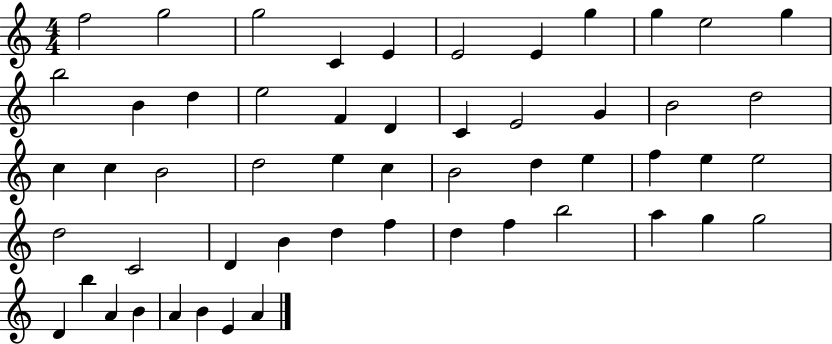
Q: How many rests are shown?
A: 0